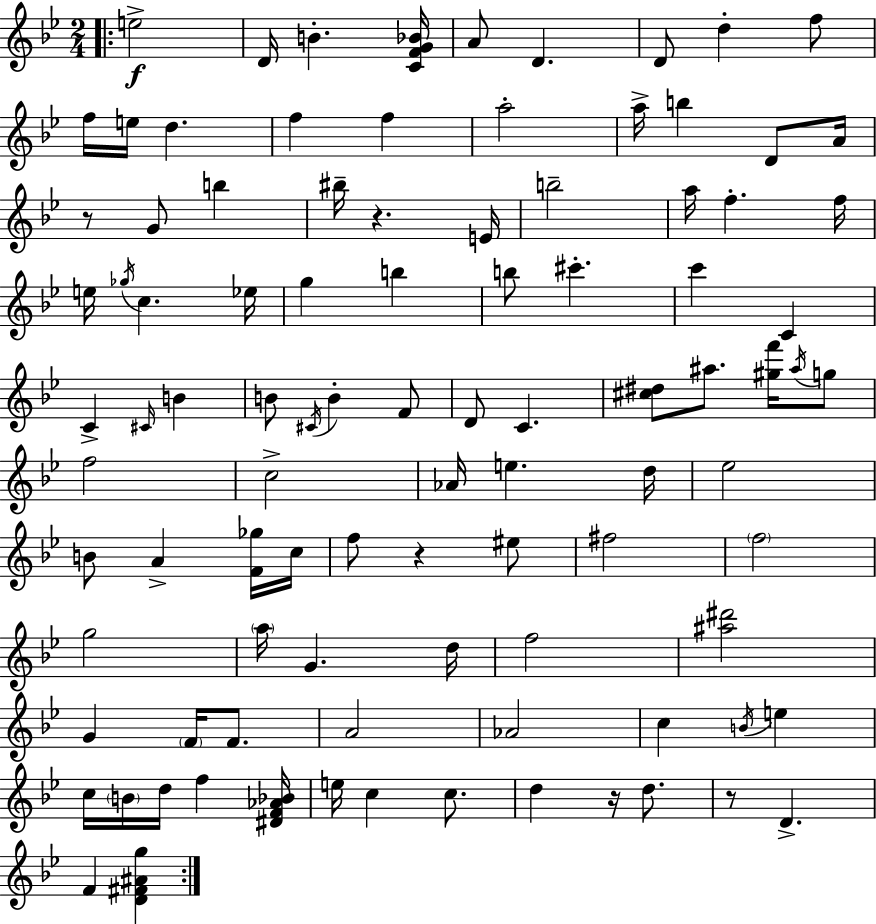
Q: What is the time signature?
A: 2/4